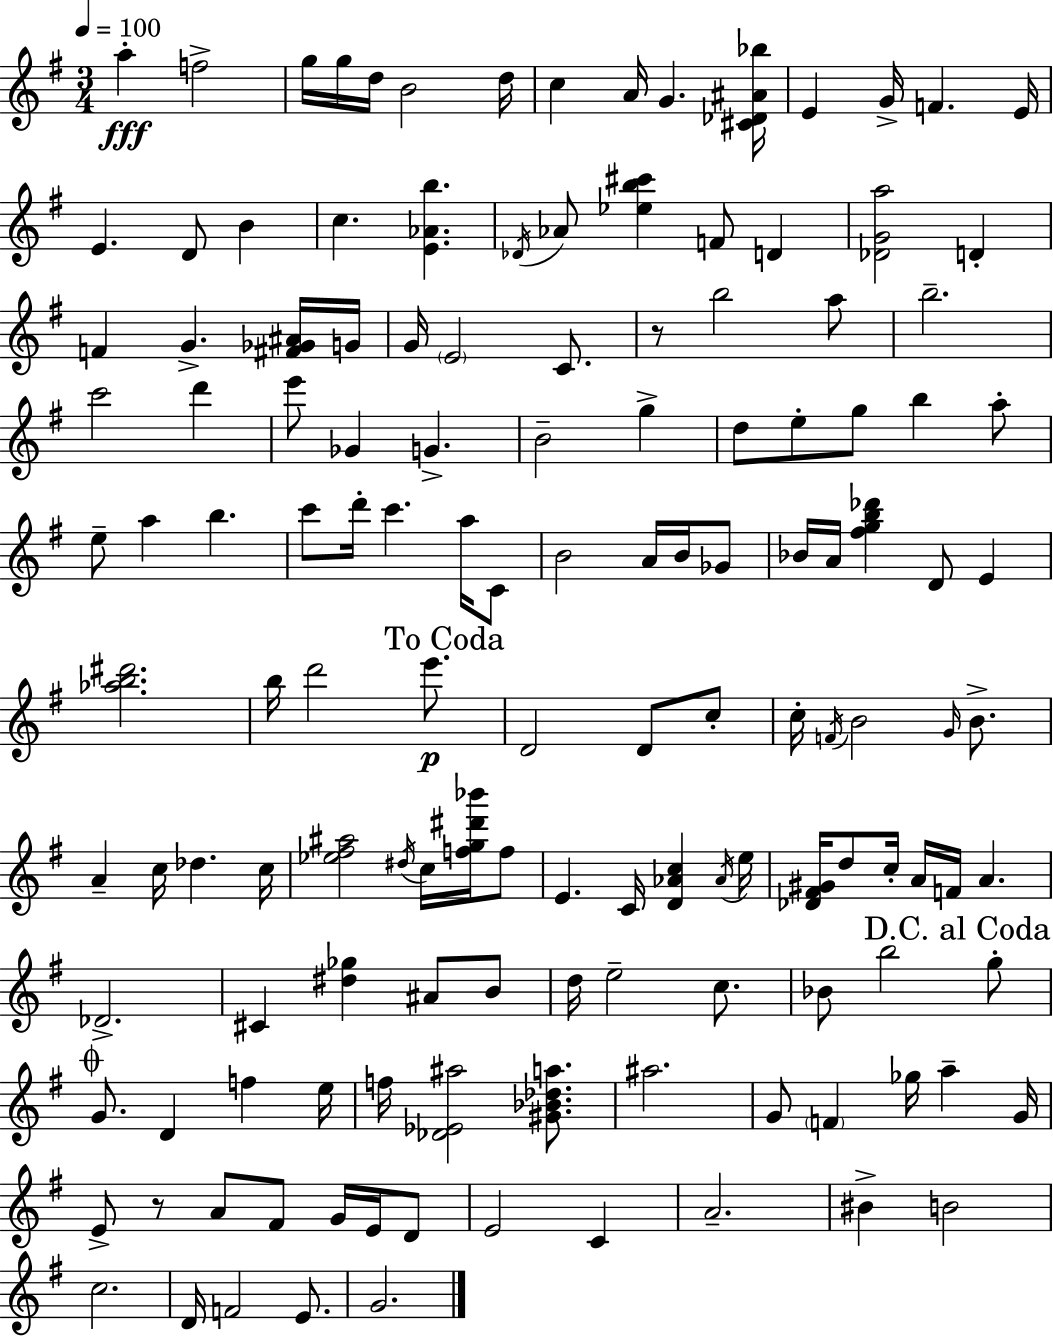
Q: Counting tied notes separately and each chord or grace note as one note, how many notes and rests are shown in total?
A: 140